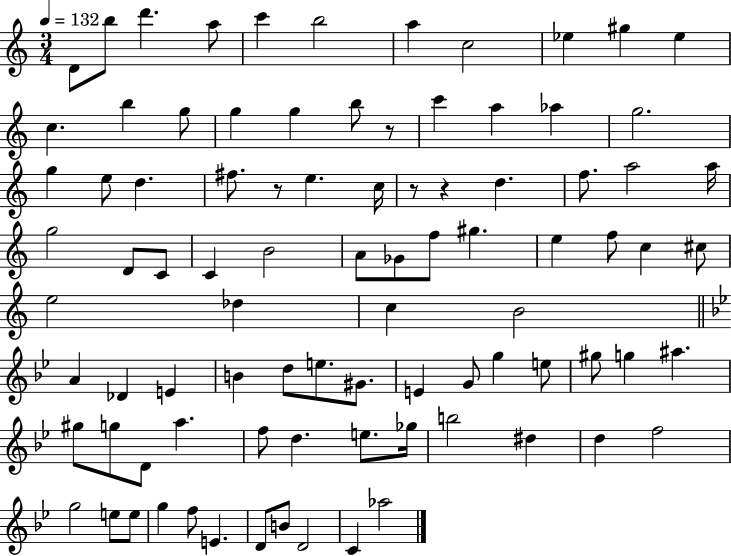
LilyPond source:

{
  \clef treble
  \numericTimeSignature
  \time 3/4
  \key c \major
  \tempo 4 = 132
  d'8 b''8 d'''4. a''8 | c'''4 b''2 | a''4 c''2 | ees''4 gis''4 ees''4 | \break c''4. b''4 g''8 | g''4 g''4 b''8 r8 | c'''4 a''4 aes''4 | g''2. | \break g''4 e''8 d''4. | fis''8. r8 e''4. c''16 | r8 r4 d''4. | f''8. a''2 a''16 | \break g''2 d'8 c'8 | c'4 b'2 | a'8 ges'8 f''8 gis''4. | e''4 f''8 c''4 cis''8 | \break e''2 des''4 | c''4 b'2 | \bar "||" \break \key bes \major a'4 des'4 e'4 | b'4 d''8 e''8. gis'8. | e'4 g'8 g''4 e''8 | gis''8 g''4 ais''4. | \break gis''8 g''8 d'8 a''4. | f''8 d''4. e''8. ges''16 | b''2 dis''4 | d''4 f''2 | \break g''2 e''8 e''8 | g''4 f''8 e'4. | d'8 b'8 d'2 | c'4 aes''2 | \break \bar "|."
}